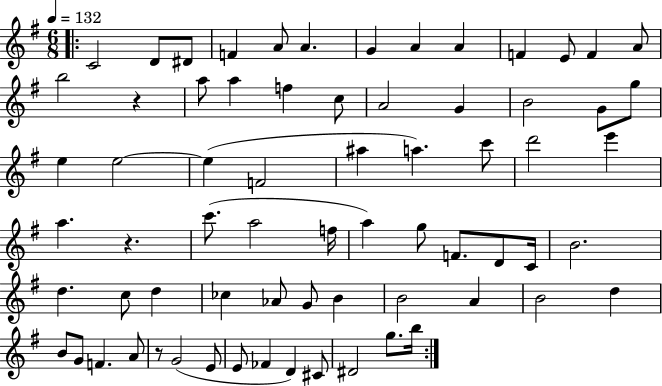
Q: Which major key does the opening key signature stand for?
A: G major